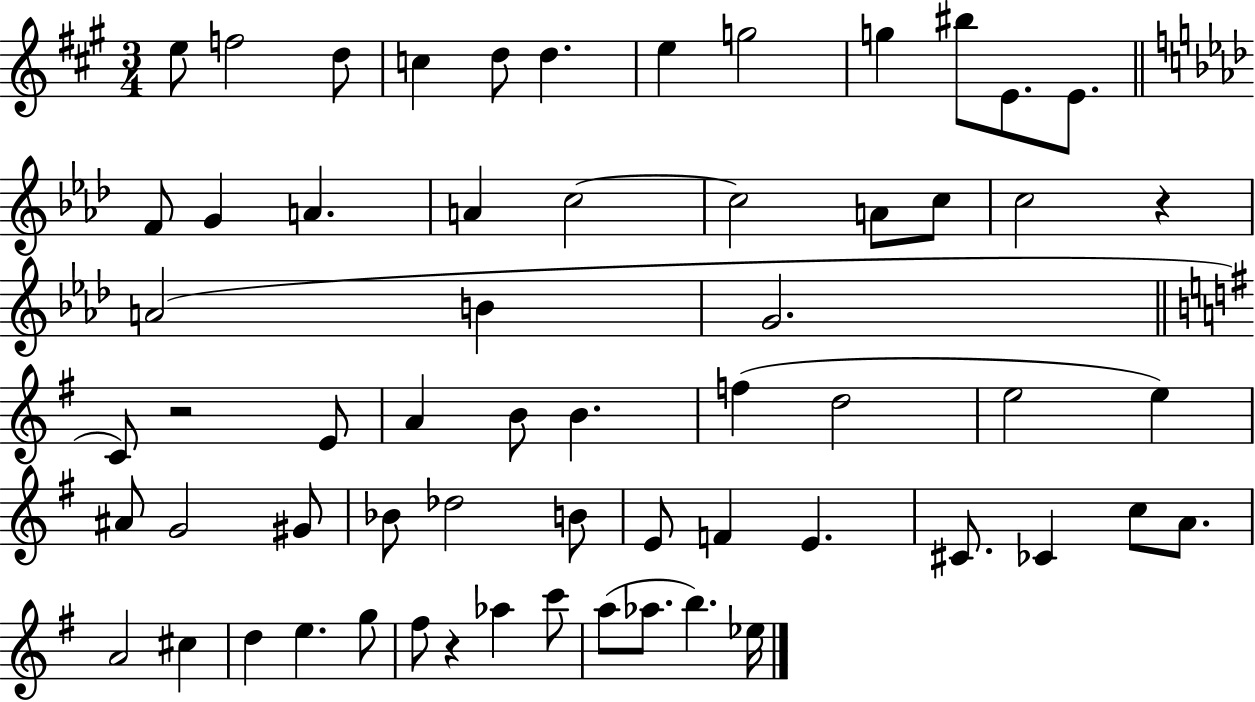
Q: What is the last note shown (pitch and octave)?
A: Eb5